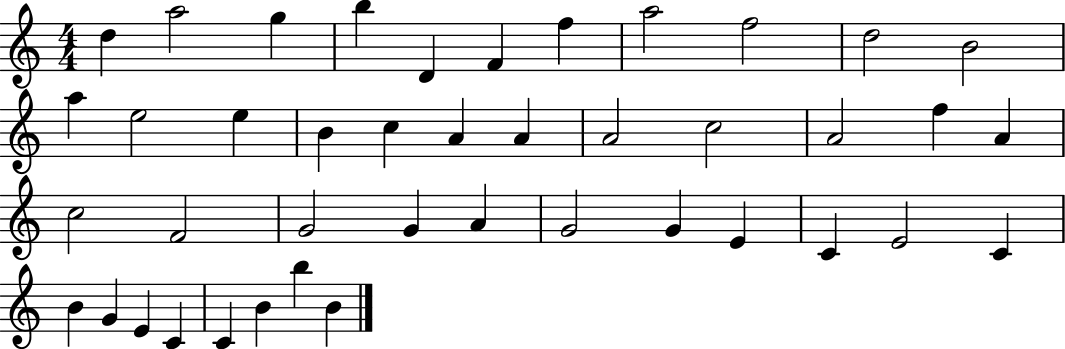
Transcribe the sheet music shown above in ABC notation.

X:1
T:
M:4/4
L:1/8
K:C
d2 a4 g2 | b2 D2 F2 f2 | a4 f4 | d4 B4 |
a2 e4 e2 | B2 c2 A2 A2 | A4 c4 | A4 f2 A2 |
c4 F4 | G4 G2 A2 | G4 G2 E2 | C2 E4 C2 |
B2 G2 E2 C2 | C2 B2 b2 B2 |]